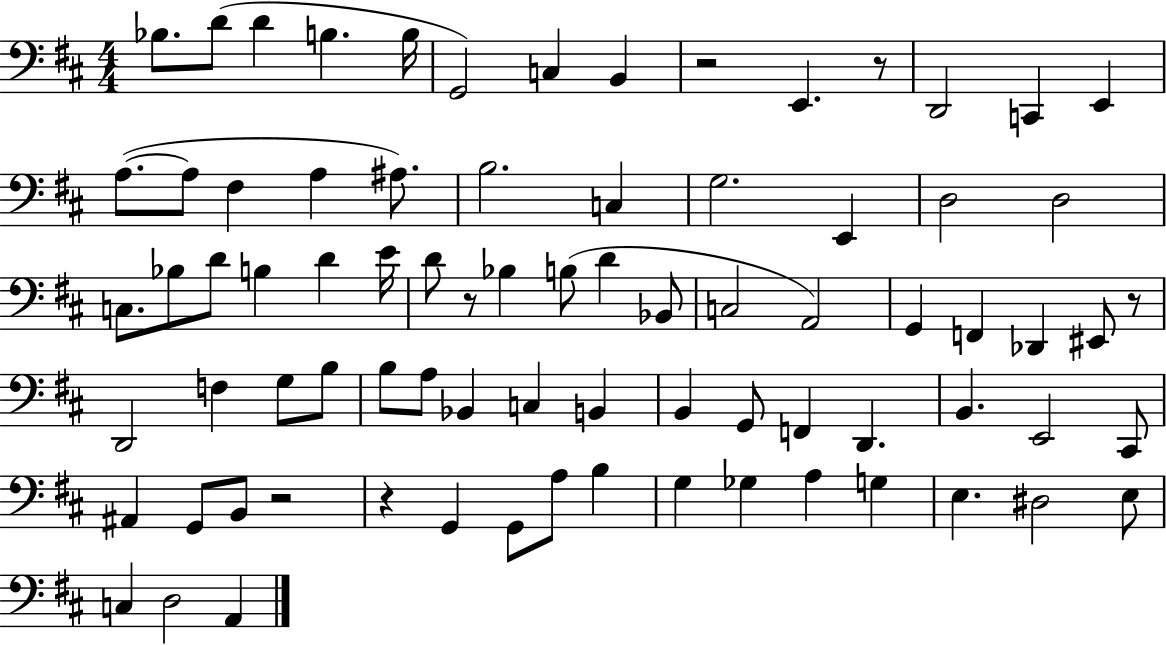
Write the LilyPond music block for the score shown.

{
  \clef bass
  \numericTimeSignature
  \time 4/4
  \key d \major
  bes8. d'8( d'4 b4. b16 | g,2) c4 b,4 | r2 e,4. r8 | d,2 c,4 e,4 | \break a8.~( a8 fis4 a4 ais8.) | b2. c4 | g2. e,4 | d2 d2 | \break c8. bes8 d'8 b4 d'4 e'16 | d'8 r8 bes4 b8( d'4 bes,8 | c2 a,2) | g,4 f,4 des,4 eis,8 r8 | \break d,2 f4 g8 b8 | b8 a8 bes,4 c4 b,4 | b,4 g,8 f,4 d,4. | b,4. e,2 cis,8 | \break ais,4 g,8 b,8 r2 | r4 g,4 g,8 a8 b4 | g4 ges4 a4 g4 | e4. dis2 e8 | \break c4 d2 a,4 | \bar "|."
}